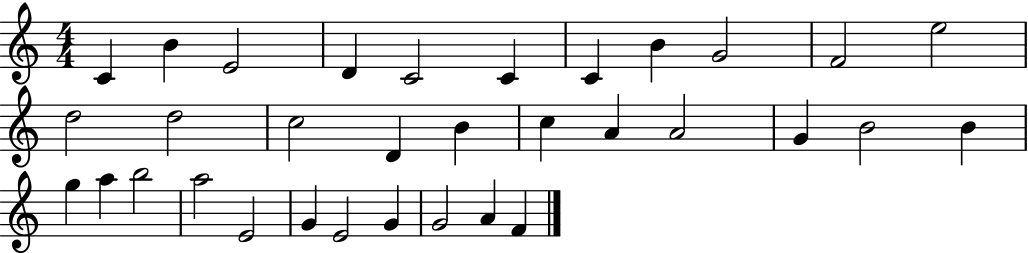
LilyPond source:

{
  \clef treble
  \numericTimeSignature
  \time 4/4
  \key c \major
  c'4 b'4 e'2 | d'4 c'2 c'4 | c'4 b'4 g'2 | f'2 e''2 | \break d''2 d''2 | c''2 d'4 b'4 | c''4 a'4 a'2 | g'4 b'2 b'4 | \break g''4 a''4 b''2 | a''2 e'2 | g'4 e'2 g'4 | g'2 a'4 f'4 | \break \bar "|."
}